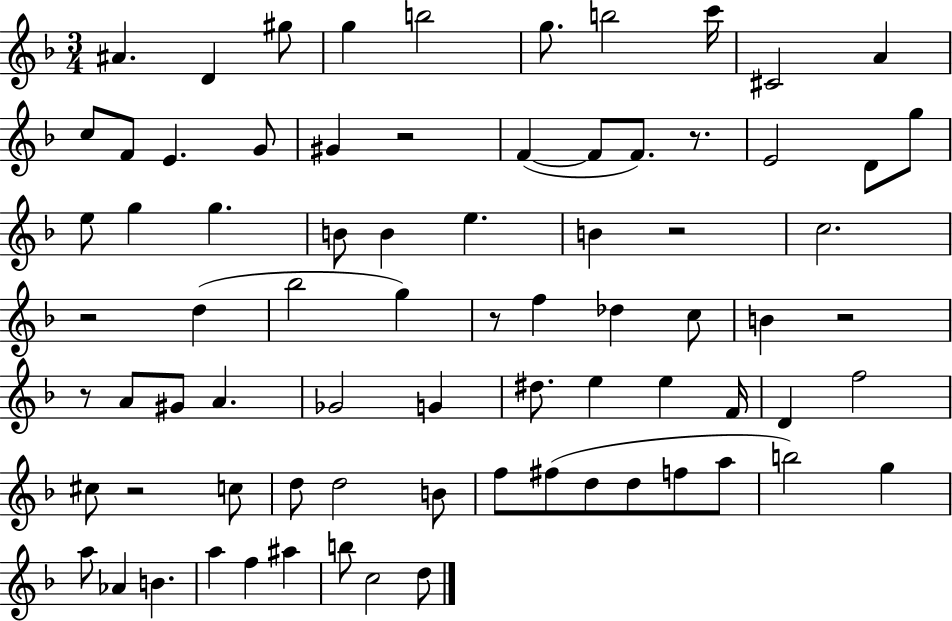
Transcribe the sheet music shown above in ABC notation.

X:1
T:
M:3/4
L:1/8
K:F
^A3 D2 ^g | g2 =b4 | g3/2 =b4 c'/2 | ^C4 A2 |
c F E3 G | ^G2 z4 | (F2- F F3/2) z3/2 | E4 D g |
e g2 g3 | =B =B2 e3 | =B2 z4 | c6 |
z4 (d2 | b4 g2) | z f2 _d2 c | =B2 z4 |
z A ^G A3 | _G4 =G2 | ^d3/2 e2 e2 F/2 | D2 f4 |
^c z4 =c | d d4 =B | f (^f d d =f a | =b4) g2 |
a _A2 =B3 | a2 f2 ^a2 | =b c4 d |]